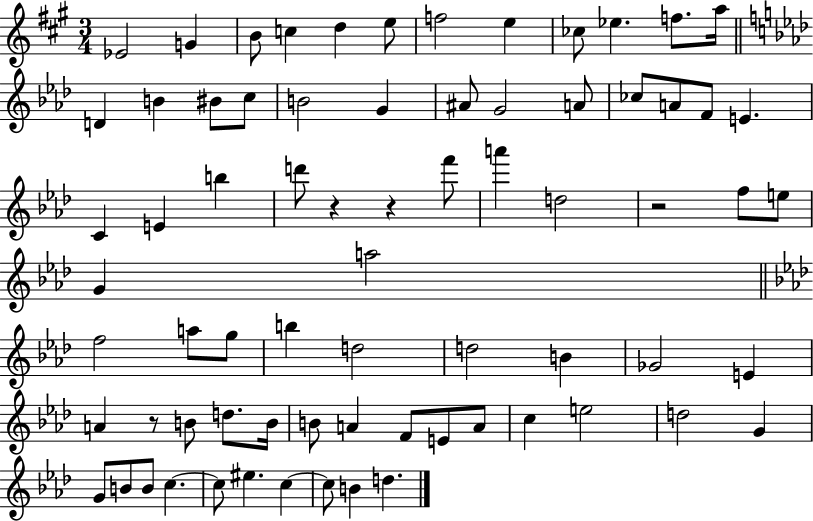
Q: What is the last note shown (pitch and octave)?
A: D5